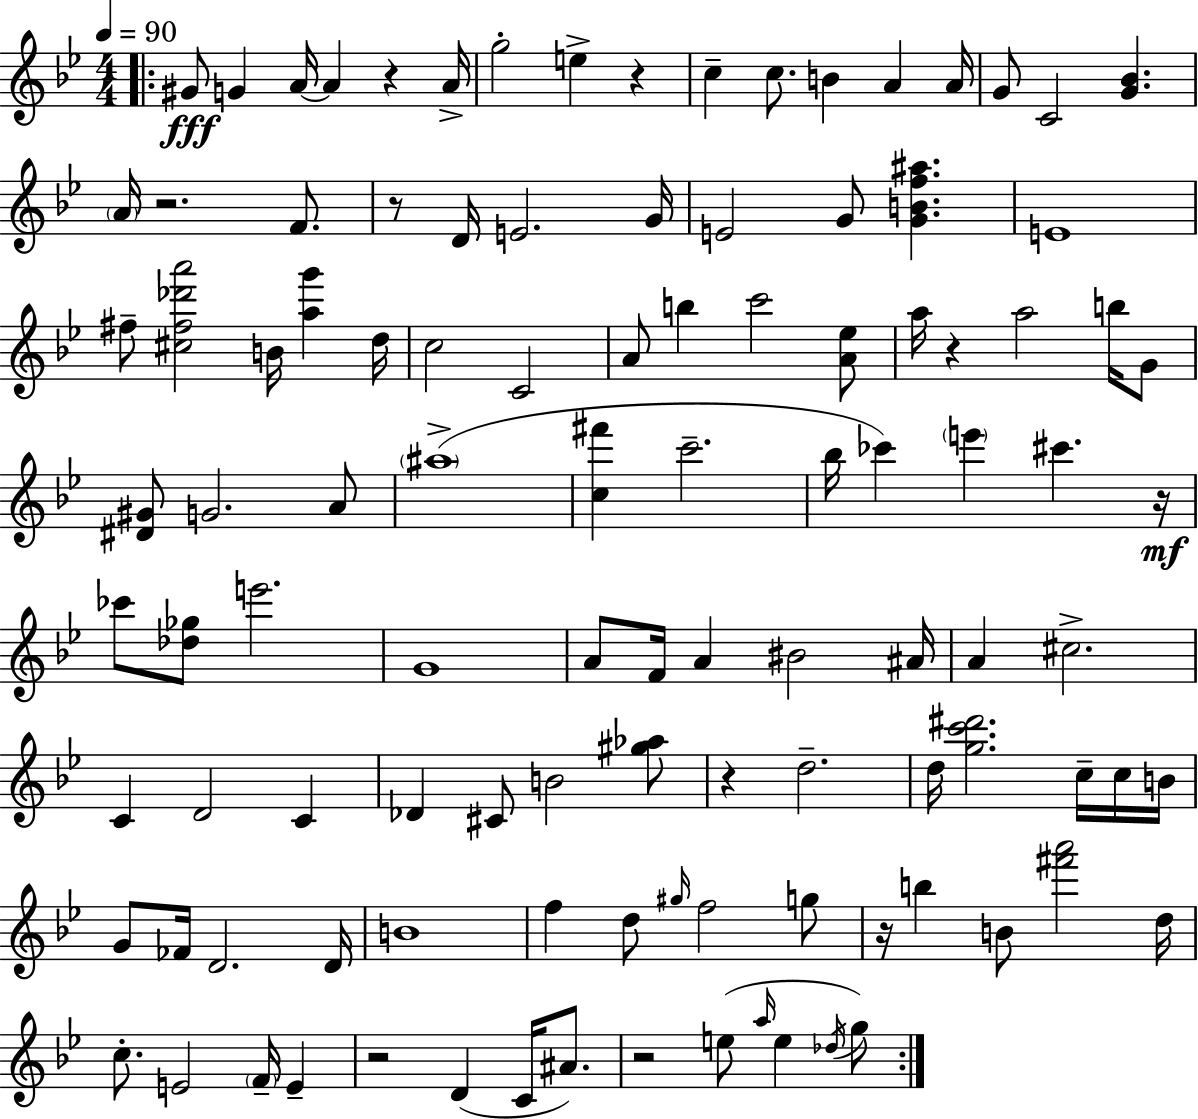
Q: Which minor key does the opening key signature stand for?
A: G minor